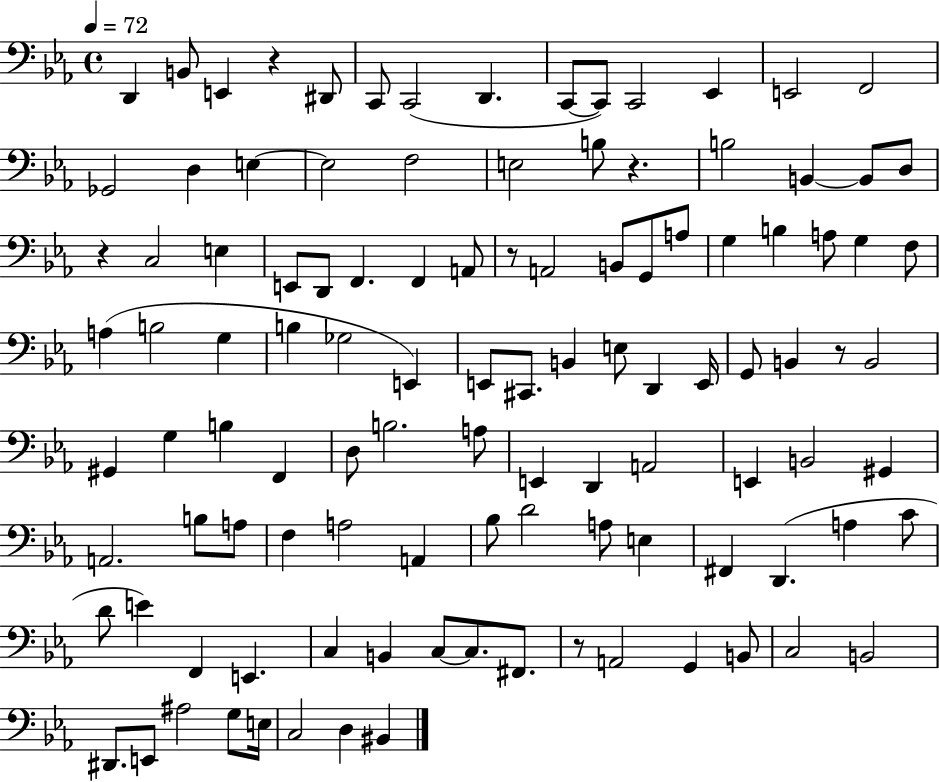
X:1
T:
M:C
L:1/8
Q:1/4=72
K:Eb clef=bass
D,,2 =B,, =E,,2 z2 ^D,, | C,, (C,,4 D,,3 | C,,- C,,) C,,4 E,,2 | =E,,4 F,,4 |
_G,,4 D,2 =E,2- | =E,4 F,4 | =E,4 =B, z3 | =B,4 =B,,2- =B,, D, |
z2 C,4 =E,2 | =E,, D,, F,,3 F,,2 =A,, | z =A,,4 =B,, G,, =A, | G,2 =B,2 =A, G,2 F, |
(=A,2 =B,4 G,2 | =B,2 _G,4 =E,,2) | =E,, ^C,,3/2 =B,,2 =E, D,,2 =E,,/2 | G,, =B,,2 z =B,,4 |
^G,,2 =G,2 =B,2 F,,2 | D, =B,6 =A, | =E,,2 D,,2 =A,,4 | =E,,2 =B,,4 ^G,,2 |
=A,,6 =B, =A, | F,2 =A,4 =A,,2 | B, D4 =A, =E,2 | ^F,,2 (D,,3 =A,2 C |
D =E2) F,,2 =E,,3 | C,2 =B,,2 C,- C,3/2 ^F,,3/2 | z =A,,4 G,,2 =B,, | C,4 =B,,4 |
^D,,3/2 =E,, ^A,4 G, =E,/2 | C,4 D,2 ^B,,2 |]